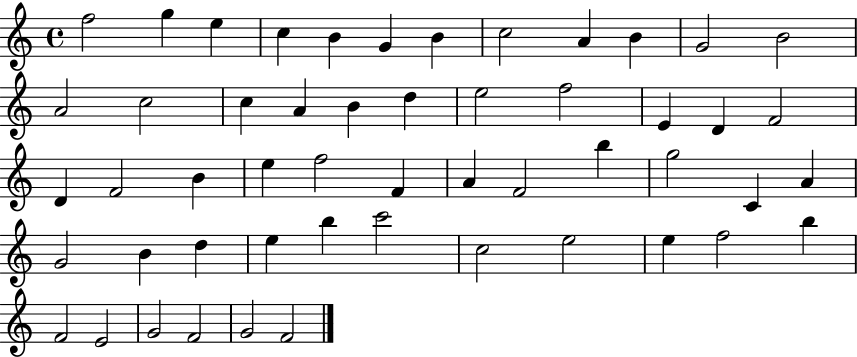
X:1
T:
M:C
L:1/8
K:C
f4 g2 e2 | c2 B2 G2 B2 | c4 A2 B2 | G4 B4 |
A4 c4 | c2 A2 B2 d2 | e4 f4 | E2 D2 F4 |
D2 F4 B2 | e2 f4 F2 | A2 F4 b2 | g4 C2 A2 |
G4 B2 d2 | e2 b2 c'4 | c4 e4 | e2 f4 b2 |
F4 E4 | G4 F4 | G4 F4 |]